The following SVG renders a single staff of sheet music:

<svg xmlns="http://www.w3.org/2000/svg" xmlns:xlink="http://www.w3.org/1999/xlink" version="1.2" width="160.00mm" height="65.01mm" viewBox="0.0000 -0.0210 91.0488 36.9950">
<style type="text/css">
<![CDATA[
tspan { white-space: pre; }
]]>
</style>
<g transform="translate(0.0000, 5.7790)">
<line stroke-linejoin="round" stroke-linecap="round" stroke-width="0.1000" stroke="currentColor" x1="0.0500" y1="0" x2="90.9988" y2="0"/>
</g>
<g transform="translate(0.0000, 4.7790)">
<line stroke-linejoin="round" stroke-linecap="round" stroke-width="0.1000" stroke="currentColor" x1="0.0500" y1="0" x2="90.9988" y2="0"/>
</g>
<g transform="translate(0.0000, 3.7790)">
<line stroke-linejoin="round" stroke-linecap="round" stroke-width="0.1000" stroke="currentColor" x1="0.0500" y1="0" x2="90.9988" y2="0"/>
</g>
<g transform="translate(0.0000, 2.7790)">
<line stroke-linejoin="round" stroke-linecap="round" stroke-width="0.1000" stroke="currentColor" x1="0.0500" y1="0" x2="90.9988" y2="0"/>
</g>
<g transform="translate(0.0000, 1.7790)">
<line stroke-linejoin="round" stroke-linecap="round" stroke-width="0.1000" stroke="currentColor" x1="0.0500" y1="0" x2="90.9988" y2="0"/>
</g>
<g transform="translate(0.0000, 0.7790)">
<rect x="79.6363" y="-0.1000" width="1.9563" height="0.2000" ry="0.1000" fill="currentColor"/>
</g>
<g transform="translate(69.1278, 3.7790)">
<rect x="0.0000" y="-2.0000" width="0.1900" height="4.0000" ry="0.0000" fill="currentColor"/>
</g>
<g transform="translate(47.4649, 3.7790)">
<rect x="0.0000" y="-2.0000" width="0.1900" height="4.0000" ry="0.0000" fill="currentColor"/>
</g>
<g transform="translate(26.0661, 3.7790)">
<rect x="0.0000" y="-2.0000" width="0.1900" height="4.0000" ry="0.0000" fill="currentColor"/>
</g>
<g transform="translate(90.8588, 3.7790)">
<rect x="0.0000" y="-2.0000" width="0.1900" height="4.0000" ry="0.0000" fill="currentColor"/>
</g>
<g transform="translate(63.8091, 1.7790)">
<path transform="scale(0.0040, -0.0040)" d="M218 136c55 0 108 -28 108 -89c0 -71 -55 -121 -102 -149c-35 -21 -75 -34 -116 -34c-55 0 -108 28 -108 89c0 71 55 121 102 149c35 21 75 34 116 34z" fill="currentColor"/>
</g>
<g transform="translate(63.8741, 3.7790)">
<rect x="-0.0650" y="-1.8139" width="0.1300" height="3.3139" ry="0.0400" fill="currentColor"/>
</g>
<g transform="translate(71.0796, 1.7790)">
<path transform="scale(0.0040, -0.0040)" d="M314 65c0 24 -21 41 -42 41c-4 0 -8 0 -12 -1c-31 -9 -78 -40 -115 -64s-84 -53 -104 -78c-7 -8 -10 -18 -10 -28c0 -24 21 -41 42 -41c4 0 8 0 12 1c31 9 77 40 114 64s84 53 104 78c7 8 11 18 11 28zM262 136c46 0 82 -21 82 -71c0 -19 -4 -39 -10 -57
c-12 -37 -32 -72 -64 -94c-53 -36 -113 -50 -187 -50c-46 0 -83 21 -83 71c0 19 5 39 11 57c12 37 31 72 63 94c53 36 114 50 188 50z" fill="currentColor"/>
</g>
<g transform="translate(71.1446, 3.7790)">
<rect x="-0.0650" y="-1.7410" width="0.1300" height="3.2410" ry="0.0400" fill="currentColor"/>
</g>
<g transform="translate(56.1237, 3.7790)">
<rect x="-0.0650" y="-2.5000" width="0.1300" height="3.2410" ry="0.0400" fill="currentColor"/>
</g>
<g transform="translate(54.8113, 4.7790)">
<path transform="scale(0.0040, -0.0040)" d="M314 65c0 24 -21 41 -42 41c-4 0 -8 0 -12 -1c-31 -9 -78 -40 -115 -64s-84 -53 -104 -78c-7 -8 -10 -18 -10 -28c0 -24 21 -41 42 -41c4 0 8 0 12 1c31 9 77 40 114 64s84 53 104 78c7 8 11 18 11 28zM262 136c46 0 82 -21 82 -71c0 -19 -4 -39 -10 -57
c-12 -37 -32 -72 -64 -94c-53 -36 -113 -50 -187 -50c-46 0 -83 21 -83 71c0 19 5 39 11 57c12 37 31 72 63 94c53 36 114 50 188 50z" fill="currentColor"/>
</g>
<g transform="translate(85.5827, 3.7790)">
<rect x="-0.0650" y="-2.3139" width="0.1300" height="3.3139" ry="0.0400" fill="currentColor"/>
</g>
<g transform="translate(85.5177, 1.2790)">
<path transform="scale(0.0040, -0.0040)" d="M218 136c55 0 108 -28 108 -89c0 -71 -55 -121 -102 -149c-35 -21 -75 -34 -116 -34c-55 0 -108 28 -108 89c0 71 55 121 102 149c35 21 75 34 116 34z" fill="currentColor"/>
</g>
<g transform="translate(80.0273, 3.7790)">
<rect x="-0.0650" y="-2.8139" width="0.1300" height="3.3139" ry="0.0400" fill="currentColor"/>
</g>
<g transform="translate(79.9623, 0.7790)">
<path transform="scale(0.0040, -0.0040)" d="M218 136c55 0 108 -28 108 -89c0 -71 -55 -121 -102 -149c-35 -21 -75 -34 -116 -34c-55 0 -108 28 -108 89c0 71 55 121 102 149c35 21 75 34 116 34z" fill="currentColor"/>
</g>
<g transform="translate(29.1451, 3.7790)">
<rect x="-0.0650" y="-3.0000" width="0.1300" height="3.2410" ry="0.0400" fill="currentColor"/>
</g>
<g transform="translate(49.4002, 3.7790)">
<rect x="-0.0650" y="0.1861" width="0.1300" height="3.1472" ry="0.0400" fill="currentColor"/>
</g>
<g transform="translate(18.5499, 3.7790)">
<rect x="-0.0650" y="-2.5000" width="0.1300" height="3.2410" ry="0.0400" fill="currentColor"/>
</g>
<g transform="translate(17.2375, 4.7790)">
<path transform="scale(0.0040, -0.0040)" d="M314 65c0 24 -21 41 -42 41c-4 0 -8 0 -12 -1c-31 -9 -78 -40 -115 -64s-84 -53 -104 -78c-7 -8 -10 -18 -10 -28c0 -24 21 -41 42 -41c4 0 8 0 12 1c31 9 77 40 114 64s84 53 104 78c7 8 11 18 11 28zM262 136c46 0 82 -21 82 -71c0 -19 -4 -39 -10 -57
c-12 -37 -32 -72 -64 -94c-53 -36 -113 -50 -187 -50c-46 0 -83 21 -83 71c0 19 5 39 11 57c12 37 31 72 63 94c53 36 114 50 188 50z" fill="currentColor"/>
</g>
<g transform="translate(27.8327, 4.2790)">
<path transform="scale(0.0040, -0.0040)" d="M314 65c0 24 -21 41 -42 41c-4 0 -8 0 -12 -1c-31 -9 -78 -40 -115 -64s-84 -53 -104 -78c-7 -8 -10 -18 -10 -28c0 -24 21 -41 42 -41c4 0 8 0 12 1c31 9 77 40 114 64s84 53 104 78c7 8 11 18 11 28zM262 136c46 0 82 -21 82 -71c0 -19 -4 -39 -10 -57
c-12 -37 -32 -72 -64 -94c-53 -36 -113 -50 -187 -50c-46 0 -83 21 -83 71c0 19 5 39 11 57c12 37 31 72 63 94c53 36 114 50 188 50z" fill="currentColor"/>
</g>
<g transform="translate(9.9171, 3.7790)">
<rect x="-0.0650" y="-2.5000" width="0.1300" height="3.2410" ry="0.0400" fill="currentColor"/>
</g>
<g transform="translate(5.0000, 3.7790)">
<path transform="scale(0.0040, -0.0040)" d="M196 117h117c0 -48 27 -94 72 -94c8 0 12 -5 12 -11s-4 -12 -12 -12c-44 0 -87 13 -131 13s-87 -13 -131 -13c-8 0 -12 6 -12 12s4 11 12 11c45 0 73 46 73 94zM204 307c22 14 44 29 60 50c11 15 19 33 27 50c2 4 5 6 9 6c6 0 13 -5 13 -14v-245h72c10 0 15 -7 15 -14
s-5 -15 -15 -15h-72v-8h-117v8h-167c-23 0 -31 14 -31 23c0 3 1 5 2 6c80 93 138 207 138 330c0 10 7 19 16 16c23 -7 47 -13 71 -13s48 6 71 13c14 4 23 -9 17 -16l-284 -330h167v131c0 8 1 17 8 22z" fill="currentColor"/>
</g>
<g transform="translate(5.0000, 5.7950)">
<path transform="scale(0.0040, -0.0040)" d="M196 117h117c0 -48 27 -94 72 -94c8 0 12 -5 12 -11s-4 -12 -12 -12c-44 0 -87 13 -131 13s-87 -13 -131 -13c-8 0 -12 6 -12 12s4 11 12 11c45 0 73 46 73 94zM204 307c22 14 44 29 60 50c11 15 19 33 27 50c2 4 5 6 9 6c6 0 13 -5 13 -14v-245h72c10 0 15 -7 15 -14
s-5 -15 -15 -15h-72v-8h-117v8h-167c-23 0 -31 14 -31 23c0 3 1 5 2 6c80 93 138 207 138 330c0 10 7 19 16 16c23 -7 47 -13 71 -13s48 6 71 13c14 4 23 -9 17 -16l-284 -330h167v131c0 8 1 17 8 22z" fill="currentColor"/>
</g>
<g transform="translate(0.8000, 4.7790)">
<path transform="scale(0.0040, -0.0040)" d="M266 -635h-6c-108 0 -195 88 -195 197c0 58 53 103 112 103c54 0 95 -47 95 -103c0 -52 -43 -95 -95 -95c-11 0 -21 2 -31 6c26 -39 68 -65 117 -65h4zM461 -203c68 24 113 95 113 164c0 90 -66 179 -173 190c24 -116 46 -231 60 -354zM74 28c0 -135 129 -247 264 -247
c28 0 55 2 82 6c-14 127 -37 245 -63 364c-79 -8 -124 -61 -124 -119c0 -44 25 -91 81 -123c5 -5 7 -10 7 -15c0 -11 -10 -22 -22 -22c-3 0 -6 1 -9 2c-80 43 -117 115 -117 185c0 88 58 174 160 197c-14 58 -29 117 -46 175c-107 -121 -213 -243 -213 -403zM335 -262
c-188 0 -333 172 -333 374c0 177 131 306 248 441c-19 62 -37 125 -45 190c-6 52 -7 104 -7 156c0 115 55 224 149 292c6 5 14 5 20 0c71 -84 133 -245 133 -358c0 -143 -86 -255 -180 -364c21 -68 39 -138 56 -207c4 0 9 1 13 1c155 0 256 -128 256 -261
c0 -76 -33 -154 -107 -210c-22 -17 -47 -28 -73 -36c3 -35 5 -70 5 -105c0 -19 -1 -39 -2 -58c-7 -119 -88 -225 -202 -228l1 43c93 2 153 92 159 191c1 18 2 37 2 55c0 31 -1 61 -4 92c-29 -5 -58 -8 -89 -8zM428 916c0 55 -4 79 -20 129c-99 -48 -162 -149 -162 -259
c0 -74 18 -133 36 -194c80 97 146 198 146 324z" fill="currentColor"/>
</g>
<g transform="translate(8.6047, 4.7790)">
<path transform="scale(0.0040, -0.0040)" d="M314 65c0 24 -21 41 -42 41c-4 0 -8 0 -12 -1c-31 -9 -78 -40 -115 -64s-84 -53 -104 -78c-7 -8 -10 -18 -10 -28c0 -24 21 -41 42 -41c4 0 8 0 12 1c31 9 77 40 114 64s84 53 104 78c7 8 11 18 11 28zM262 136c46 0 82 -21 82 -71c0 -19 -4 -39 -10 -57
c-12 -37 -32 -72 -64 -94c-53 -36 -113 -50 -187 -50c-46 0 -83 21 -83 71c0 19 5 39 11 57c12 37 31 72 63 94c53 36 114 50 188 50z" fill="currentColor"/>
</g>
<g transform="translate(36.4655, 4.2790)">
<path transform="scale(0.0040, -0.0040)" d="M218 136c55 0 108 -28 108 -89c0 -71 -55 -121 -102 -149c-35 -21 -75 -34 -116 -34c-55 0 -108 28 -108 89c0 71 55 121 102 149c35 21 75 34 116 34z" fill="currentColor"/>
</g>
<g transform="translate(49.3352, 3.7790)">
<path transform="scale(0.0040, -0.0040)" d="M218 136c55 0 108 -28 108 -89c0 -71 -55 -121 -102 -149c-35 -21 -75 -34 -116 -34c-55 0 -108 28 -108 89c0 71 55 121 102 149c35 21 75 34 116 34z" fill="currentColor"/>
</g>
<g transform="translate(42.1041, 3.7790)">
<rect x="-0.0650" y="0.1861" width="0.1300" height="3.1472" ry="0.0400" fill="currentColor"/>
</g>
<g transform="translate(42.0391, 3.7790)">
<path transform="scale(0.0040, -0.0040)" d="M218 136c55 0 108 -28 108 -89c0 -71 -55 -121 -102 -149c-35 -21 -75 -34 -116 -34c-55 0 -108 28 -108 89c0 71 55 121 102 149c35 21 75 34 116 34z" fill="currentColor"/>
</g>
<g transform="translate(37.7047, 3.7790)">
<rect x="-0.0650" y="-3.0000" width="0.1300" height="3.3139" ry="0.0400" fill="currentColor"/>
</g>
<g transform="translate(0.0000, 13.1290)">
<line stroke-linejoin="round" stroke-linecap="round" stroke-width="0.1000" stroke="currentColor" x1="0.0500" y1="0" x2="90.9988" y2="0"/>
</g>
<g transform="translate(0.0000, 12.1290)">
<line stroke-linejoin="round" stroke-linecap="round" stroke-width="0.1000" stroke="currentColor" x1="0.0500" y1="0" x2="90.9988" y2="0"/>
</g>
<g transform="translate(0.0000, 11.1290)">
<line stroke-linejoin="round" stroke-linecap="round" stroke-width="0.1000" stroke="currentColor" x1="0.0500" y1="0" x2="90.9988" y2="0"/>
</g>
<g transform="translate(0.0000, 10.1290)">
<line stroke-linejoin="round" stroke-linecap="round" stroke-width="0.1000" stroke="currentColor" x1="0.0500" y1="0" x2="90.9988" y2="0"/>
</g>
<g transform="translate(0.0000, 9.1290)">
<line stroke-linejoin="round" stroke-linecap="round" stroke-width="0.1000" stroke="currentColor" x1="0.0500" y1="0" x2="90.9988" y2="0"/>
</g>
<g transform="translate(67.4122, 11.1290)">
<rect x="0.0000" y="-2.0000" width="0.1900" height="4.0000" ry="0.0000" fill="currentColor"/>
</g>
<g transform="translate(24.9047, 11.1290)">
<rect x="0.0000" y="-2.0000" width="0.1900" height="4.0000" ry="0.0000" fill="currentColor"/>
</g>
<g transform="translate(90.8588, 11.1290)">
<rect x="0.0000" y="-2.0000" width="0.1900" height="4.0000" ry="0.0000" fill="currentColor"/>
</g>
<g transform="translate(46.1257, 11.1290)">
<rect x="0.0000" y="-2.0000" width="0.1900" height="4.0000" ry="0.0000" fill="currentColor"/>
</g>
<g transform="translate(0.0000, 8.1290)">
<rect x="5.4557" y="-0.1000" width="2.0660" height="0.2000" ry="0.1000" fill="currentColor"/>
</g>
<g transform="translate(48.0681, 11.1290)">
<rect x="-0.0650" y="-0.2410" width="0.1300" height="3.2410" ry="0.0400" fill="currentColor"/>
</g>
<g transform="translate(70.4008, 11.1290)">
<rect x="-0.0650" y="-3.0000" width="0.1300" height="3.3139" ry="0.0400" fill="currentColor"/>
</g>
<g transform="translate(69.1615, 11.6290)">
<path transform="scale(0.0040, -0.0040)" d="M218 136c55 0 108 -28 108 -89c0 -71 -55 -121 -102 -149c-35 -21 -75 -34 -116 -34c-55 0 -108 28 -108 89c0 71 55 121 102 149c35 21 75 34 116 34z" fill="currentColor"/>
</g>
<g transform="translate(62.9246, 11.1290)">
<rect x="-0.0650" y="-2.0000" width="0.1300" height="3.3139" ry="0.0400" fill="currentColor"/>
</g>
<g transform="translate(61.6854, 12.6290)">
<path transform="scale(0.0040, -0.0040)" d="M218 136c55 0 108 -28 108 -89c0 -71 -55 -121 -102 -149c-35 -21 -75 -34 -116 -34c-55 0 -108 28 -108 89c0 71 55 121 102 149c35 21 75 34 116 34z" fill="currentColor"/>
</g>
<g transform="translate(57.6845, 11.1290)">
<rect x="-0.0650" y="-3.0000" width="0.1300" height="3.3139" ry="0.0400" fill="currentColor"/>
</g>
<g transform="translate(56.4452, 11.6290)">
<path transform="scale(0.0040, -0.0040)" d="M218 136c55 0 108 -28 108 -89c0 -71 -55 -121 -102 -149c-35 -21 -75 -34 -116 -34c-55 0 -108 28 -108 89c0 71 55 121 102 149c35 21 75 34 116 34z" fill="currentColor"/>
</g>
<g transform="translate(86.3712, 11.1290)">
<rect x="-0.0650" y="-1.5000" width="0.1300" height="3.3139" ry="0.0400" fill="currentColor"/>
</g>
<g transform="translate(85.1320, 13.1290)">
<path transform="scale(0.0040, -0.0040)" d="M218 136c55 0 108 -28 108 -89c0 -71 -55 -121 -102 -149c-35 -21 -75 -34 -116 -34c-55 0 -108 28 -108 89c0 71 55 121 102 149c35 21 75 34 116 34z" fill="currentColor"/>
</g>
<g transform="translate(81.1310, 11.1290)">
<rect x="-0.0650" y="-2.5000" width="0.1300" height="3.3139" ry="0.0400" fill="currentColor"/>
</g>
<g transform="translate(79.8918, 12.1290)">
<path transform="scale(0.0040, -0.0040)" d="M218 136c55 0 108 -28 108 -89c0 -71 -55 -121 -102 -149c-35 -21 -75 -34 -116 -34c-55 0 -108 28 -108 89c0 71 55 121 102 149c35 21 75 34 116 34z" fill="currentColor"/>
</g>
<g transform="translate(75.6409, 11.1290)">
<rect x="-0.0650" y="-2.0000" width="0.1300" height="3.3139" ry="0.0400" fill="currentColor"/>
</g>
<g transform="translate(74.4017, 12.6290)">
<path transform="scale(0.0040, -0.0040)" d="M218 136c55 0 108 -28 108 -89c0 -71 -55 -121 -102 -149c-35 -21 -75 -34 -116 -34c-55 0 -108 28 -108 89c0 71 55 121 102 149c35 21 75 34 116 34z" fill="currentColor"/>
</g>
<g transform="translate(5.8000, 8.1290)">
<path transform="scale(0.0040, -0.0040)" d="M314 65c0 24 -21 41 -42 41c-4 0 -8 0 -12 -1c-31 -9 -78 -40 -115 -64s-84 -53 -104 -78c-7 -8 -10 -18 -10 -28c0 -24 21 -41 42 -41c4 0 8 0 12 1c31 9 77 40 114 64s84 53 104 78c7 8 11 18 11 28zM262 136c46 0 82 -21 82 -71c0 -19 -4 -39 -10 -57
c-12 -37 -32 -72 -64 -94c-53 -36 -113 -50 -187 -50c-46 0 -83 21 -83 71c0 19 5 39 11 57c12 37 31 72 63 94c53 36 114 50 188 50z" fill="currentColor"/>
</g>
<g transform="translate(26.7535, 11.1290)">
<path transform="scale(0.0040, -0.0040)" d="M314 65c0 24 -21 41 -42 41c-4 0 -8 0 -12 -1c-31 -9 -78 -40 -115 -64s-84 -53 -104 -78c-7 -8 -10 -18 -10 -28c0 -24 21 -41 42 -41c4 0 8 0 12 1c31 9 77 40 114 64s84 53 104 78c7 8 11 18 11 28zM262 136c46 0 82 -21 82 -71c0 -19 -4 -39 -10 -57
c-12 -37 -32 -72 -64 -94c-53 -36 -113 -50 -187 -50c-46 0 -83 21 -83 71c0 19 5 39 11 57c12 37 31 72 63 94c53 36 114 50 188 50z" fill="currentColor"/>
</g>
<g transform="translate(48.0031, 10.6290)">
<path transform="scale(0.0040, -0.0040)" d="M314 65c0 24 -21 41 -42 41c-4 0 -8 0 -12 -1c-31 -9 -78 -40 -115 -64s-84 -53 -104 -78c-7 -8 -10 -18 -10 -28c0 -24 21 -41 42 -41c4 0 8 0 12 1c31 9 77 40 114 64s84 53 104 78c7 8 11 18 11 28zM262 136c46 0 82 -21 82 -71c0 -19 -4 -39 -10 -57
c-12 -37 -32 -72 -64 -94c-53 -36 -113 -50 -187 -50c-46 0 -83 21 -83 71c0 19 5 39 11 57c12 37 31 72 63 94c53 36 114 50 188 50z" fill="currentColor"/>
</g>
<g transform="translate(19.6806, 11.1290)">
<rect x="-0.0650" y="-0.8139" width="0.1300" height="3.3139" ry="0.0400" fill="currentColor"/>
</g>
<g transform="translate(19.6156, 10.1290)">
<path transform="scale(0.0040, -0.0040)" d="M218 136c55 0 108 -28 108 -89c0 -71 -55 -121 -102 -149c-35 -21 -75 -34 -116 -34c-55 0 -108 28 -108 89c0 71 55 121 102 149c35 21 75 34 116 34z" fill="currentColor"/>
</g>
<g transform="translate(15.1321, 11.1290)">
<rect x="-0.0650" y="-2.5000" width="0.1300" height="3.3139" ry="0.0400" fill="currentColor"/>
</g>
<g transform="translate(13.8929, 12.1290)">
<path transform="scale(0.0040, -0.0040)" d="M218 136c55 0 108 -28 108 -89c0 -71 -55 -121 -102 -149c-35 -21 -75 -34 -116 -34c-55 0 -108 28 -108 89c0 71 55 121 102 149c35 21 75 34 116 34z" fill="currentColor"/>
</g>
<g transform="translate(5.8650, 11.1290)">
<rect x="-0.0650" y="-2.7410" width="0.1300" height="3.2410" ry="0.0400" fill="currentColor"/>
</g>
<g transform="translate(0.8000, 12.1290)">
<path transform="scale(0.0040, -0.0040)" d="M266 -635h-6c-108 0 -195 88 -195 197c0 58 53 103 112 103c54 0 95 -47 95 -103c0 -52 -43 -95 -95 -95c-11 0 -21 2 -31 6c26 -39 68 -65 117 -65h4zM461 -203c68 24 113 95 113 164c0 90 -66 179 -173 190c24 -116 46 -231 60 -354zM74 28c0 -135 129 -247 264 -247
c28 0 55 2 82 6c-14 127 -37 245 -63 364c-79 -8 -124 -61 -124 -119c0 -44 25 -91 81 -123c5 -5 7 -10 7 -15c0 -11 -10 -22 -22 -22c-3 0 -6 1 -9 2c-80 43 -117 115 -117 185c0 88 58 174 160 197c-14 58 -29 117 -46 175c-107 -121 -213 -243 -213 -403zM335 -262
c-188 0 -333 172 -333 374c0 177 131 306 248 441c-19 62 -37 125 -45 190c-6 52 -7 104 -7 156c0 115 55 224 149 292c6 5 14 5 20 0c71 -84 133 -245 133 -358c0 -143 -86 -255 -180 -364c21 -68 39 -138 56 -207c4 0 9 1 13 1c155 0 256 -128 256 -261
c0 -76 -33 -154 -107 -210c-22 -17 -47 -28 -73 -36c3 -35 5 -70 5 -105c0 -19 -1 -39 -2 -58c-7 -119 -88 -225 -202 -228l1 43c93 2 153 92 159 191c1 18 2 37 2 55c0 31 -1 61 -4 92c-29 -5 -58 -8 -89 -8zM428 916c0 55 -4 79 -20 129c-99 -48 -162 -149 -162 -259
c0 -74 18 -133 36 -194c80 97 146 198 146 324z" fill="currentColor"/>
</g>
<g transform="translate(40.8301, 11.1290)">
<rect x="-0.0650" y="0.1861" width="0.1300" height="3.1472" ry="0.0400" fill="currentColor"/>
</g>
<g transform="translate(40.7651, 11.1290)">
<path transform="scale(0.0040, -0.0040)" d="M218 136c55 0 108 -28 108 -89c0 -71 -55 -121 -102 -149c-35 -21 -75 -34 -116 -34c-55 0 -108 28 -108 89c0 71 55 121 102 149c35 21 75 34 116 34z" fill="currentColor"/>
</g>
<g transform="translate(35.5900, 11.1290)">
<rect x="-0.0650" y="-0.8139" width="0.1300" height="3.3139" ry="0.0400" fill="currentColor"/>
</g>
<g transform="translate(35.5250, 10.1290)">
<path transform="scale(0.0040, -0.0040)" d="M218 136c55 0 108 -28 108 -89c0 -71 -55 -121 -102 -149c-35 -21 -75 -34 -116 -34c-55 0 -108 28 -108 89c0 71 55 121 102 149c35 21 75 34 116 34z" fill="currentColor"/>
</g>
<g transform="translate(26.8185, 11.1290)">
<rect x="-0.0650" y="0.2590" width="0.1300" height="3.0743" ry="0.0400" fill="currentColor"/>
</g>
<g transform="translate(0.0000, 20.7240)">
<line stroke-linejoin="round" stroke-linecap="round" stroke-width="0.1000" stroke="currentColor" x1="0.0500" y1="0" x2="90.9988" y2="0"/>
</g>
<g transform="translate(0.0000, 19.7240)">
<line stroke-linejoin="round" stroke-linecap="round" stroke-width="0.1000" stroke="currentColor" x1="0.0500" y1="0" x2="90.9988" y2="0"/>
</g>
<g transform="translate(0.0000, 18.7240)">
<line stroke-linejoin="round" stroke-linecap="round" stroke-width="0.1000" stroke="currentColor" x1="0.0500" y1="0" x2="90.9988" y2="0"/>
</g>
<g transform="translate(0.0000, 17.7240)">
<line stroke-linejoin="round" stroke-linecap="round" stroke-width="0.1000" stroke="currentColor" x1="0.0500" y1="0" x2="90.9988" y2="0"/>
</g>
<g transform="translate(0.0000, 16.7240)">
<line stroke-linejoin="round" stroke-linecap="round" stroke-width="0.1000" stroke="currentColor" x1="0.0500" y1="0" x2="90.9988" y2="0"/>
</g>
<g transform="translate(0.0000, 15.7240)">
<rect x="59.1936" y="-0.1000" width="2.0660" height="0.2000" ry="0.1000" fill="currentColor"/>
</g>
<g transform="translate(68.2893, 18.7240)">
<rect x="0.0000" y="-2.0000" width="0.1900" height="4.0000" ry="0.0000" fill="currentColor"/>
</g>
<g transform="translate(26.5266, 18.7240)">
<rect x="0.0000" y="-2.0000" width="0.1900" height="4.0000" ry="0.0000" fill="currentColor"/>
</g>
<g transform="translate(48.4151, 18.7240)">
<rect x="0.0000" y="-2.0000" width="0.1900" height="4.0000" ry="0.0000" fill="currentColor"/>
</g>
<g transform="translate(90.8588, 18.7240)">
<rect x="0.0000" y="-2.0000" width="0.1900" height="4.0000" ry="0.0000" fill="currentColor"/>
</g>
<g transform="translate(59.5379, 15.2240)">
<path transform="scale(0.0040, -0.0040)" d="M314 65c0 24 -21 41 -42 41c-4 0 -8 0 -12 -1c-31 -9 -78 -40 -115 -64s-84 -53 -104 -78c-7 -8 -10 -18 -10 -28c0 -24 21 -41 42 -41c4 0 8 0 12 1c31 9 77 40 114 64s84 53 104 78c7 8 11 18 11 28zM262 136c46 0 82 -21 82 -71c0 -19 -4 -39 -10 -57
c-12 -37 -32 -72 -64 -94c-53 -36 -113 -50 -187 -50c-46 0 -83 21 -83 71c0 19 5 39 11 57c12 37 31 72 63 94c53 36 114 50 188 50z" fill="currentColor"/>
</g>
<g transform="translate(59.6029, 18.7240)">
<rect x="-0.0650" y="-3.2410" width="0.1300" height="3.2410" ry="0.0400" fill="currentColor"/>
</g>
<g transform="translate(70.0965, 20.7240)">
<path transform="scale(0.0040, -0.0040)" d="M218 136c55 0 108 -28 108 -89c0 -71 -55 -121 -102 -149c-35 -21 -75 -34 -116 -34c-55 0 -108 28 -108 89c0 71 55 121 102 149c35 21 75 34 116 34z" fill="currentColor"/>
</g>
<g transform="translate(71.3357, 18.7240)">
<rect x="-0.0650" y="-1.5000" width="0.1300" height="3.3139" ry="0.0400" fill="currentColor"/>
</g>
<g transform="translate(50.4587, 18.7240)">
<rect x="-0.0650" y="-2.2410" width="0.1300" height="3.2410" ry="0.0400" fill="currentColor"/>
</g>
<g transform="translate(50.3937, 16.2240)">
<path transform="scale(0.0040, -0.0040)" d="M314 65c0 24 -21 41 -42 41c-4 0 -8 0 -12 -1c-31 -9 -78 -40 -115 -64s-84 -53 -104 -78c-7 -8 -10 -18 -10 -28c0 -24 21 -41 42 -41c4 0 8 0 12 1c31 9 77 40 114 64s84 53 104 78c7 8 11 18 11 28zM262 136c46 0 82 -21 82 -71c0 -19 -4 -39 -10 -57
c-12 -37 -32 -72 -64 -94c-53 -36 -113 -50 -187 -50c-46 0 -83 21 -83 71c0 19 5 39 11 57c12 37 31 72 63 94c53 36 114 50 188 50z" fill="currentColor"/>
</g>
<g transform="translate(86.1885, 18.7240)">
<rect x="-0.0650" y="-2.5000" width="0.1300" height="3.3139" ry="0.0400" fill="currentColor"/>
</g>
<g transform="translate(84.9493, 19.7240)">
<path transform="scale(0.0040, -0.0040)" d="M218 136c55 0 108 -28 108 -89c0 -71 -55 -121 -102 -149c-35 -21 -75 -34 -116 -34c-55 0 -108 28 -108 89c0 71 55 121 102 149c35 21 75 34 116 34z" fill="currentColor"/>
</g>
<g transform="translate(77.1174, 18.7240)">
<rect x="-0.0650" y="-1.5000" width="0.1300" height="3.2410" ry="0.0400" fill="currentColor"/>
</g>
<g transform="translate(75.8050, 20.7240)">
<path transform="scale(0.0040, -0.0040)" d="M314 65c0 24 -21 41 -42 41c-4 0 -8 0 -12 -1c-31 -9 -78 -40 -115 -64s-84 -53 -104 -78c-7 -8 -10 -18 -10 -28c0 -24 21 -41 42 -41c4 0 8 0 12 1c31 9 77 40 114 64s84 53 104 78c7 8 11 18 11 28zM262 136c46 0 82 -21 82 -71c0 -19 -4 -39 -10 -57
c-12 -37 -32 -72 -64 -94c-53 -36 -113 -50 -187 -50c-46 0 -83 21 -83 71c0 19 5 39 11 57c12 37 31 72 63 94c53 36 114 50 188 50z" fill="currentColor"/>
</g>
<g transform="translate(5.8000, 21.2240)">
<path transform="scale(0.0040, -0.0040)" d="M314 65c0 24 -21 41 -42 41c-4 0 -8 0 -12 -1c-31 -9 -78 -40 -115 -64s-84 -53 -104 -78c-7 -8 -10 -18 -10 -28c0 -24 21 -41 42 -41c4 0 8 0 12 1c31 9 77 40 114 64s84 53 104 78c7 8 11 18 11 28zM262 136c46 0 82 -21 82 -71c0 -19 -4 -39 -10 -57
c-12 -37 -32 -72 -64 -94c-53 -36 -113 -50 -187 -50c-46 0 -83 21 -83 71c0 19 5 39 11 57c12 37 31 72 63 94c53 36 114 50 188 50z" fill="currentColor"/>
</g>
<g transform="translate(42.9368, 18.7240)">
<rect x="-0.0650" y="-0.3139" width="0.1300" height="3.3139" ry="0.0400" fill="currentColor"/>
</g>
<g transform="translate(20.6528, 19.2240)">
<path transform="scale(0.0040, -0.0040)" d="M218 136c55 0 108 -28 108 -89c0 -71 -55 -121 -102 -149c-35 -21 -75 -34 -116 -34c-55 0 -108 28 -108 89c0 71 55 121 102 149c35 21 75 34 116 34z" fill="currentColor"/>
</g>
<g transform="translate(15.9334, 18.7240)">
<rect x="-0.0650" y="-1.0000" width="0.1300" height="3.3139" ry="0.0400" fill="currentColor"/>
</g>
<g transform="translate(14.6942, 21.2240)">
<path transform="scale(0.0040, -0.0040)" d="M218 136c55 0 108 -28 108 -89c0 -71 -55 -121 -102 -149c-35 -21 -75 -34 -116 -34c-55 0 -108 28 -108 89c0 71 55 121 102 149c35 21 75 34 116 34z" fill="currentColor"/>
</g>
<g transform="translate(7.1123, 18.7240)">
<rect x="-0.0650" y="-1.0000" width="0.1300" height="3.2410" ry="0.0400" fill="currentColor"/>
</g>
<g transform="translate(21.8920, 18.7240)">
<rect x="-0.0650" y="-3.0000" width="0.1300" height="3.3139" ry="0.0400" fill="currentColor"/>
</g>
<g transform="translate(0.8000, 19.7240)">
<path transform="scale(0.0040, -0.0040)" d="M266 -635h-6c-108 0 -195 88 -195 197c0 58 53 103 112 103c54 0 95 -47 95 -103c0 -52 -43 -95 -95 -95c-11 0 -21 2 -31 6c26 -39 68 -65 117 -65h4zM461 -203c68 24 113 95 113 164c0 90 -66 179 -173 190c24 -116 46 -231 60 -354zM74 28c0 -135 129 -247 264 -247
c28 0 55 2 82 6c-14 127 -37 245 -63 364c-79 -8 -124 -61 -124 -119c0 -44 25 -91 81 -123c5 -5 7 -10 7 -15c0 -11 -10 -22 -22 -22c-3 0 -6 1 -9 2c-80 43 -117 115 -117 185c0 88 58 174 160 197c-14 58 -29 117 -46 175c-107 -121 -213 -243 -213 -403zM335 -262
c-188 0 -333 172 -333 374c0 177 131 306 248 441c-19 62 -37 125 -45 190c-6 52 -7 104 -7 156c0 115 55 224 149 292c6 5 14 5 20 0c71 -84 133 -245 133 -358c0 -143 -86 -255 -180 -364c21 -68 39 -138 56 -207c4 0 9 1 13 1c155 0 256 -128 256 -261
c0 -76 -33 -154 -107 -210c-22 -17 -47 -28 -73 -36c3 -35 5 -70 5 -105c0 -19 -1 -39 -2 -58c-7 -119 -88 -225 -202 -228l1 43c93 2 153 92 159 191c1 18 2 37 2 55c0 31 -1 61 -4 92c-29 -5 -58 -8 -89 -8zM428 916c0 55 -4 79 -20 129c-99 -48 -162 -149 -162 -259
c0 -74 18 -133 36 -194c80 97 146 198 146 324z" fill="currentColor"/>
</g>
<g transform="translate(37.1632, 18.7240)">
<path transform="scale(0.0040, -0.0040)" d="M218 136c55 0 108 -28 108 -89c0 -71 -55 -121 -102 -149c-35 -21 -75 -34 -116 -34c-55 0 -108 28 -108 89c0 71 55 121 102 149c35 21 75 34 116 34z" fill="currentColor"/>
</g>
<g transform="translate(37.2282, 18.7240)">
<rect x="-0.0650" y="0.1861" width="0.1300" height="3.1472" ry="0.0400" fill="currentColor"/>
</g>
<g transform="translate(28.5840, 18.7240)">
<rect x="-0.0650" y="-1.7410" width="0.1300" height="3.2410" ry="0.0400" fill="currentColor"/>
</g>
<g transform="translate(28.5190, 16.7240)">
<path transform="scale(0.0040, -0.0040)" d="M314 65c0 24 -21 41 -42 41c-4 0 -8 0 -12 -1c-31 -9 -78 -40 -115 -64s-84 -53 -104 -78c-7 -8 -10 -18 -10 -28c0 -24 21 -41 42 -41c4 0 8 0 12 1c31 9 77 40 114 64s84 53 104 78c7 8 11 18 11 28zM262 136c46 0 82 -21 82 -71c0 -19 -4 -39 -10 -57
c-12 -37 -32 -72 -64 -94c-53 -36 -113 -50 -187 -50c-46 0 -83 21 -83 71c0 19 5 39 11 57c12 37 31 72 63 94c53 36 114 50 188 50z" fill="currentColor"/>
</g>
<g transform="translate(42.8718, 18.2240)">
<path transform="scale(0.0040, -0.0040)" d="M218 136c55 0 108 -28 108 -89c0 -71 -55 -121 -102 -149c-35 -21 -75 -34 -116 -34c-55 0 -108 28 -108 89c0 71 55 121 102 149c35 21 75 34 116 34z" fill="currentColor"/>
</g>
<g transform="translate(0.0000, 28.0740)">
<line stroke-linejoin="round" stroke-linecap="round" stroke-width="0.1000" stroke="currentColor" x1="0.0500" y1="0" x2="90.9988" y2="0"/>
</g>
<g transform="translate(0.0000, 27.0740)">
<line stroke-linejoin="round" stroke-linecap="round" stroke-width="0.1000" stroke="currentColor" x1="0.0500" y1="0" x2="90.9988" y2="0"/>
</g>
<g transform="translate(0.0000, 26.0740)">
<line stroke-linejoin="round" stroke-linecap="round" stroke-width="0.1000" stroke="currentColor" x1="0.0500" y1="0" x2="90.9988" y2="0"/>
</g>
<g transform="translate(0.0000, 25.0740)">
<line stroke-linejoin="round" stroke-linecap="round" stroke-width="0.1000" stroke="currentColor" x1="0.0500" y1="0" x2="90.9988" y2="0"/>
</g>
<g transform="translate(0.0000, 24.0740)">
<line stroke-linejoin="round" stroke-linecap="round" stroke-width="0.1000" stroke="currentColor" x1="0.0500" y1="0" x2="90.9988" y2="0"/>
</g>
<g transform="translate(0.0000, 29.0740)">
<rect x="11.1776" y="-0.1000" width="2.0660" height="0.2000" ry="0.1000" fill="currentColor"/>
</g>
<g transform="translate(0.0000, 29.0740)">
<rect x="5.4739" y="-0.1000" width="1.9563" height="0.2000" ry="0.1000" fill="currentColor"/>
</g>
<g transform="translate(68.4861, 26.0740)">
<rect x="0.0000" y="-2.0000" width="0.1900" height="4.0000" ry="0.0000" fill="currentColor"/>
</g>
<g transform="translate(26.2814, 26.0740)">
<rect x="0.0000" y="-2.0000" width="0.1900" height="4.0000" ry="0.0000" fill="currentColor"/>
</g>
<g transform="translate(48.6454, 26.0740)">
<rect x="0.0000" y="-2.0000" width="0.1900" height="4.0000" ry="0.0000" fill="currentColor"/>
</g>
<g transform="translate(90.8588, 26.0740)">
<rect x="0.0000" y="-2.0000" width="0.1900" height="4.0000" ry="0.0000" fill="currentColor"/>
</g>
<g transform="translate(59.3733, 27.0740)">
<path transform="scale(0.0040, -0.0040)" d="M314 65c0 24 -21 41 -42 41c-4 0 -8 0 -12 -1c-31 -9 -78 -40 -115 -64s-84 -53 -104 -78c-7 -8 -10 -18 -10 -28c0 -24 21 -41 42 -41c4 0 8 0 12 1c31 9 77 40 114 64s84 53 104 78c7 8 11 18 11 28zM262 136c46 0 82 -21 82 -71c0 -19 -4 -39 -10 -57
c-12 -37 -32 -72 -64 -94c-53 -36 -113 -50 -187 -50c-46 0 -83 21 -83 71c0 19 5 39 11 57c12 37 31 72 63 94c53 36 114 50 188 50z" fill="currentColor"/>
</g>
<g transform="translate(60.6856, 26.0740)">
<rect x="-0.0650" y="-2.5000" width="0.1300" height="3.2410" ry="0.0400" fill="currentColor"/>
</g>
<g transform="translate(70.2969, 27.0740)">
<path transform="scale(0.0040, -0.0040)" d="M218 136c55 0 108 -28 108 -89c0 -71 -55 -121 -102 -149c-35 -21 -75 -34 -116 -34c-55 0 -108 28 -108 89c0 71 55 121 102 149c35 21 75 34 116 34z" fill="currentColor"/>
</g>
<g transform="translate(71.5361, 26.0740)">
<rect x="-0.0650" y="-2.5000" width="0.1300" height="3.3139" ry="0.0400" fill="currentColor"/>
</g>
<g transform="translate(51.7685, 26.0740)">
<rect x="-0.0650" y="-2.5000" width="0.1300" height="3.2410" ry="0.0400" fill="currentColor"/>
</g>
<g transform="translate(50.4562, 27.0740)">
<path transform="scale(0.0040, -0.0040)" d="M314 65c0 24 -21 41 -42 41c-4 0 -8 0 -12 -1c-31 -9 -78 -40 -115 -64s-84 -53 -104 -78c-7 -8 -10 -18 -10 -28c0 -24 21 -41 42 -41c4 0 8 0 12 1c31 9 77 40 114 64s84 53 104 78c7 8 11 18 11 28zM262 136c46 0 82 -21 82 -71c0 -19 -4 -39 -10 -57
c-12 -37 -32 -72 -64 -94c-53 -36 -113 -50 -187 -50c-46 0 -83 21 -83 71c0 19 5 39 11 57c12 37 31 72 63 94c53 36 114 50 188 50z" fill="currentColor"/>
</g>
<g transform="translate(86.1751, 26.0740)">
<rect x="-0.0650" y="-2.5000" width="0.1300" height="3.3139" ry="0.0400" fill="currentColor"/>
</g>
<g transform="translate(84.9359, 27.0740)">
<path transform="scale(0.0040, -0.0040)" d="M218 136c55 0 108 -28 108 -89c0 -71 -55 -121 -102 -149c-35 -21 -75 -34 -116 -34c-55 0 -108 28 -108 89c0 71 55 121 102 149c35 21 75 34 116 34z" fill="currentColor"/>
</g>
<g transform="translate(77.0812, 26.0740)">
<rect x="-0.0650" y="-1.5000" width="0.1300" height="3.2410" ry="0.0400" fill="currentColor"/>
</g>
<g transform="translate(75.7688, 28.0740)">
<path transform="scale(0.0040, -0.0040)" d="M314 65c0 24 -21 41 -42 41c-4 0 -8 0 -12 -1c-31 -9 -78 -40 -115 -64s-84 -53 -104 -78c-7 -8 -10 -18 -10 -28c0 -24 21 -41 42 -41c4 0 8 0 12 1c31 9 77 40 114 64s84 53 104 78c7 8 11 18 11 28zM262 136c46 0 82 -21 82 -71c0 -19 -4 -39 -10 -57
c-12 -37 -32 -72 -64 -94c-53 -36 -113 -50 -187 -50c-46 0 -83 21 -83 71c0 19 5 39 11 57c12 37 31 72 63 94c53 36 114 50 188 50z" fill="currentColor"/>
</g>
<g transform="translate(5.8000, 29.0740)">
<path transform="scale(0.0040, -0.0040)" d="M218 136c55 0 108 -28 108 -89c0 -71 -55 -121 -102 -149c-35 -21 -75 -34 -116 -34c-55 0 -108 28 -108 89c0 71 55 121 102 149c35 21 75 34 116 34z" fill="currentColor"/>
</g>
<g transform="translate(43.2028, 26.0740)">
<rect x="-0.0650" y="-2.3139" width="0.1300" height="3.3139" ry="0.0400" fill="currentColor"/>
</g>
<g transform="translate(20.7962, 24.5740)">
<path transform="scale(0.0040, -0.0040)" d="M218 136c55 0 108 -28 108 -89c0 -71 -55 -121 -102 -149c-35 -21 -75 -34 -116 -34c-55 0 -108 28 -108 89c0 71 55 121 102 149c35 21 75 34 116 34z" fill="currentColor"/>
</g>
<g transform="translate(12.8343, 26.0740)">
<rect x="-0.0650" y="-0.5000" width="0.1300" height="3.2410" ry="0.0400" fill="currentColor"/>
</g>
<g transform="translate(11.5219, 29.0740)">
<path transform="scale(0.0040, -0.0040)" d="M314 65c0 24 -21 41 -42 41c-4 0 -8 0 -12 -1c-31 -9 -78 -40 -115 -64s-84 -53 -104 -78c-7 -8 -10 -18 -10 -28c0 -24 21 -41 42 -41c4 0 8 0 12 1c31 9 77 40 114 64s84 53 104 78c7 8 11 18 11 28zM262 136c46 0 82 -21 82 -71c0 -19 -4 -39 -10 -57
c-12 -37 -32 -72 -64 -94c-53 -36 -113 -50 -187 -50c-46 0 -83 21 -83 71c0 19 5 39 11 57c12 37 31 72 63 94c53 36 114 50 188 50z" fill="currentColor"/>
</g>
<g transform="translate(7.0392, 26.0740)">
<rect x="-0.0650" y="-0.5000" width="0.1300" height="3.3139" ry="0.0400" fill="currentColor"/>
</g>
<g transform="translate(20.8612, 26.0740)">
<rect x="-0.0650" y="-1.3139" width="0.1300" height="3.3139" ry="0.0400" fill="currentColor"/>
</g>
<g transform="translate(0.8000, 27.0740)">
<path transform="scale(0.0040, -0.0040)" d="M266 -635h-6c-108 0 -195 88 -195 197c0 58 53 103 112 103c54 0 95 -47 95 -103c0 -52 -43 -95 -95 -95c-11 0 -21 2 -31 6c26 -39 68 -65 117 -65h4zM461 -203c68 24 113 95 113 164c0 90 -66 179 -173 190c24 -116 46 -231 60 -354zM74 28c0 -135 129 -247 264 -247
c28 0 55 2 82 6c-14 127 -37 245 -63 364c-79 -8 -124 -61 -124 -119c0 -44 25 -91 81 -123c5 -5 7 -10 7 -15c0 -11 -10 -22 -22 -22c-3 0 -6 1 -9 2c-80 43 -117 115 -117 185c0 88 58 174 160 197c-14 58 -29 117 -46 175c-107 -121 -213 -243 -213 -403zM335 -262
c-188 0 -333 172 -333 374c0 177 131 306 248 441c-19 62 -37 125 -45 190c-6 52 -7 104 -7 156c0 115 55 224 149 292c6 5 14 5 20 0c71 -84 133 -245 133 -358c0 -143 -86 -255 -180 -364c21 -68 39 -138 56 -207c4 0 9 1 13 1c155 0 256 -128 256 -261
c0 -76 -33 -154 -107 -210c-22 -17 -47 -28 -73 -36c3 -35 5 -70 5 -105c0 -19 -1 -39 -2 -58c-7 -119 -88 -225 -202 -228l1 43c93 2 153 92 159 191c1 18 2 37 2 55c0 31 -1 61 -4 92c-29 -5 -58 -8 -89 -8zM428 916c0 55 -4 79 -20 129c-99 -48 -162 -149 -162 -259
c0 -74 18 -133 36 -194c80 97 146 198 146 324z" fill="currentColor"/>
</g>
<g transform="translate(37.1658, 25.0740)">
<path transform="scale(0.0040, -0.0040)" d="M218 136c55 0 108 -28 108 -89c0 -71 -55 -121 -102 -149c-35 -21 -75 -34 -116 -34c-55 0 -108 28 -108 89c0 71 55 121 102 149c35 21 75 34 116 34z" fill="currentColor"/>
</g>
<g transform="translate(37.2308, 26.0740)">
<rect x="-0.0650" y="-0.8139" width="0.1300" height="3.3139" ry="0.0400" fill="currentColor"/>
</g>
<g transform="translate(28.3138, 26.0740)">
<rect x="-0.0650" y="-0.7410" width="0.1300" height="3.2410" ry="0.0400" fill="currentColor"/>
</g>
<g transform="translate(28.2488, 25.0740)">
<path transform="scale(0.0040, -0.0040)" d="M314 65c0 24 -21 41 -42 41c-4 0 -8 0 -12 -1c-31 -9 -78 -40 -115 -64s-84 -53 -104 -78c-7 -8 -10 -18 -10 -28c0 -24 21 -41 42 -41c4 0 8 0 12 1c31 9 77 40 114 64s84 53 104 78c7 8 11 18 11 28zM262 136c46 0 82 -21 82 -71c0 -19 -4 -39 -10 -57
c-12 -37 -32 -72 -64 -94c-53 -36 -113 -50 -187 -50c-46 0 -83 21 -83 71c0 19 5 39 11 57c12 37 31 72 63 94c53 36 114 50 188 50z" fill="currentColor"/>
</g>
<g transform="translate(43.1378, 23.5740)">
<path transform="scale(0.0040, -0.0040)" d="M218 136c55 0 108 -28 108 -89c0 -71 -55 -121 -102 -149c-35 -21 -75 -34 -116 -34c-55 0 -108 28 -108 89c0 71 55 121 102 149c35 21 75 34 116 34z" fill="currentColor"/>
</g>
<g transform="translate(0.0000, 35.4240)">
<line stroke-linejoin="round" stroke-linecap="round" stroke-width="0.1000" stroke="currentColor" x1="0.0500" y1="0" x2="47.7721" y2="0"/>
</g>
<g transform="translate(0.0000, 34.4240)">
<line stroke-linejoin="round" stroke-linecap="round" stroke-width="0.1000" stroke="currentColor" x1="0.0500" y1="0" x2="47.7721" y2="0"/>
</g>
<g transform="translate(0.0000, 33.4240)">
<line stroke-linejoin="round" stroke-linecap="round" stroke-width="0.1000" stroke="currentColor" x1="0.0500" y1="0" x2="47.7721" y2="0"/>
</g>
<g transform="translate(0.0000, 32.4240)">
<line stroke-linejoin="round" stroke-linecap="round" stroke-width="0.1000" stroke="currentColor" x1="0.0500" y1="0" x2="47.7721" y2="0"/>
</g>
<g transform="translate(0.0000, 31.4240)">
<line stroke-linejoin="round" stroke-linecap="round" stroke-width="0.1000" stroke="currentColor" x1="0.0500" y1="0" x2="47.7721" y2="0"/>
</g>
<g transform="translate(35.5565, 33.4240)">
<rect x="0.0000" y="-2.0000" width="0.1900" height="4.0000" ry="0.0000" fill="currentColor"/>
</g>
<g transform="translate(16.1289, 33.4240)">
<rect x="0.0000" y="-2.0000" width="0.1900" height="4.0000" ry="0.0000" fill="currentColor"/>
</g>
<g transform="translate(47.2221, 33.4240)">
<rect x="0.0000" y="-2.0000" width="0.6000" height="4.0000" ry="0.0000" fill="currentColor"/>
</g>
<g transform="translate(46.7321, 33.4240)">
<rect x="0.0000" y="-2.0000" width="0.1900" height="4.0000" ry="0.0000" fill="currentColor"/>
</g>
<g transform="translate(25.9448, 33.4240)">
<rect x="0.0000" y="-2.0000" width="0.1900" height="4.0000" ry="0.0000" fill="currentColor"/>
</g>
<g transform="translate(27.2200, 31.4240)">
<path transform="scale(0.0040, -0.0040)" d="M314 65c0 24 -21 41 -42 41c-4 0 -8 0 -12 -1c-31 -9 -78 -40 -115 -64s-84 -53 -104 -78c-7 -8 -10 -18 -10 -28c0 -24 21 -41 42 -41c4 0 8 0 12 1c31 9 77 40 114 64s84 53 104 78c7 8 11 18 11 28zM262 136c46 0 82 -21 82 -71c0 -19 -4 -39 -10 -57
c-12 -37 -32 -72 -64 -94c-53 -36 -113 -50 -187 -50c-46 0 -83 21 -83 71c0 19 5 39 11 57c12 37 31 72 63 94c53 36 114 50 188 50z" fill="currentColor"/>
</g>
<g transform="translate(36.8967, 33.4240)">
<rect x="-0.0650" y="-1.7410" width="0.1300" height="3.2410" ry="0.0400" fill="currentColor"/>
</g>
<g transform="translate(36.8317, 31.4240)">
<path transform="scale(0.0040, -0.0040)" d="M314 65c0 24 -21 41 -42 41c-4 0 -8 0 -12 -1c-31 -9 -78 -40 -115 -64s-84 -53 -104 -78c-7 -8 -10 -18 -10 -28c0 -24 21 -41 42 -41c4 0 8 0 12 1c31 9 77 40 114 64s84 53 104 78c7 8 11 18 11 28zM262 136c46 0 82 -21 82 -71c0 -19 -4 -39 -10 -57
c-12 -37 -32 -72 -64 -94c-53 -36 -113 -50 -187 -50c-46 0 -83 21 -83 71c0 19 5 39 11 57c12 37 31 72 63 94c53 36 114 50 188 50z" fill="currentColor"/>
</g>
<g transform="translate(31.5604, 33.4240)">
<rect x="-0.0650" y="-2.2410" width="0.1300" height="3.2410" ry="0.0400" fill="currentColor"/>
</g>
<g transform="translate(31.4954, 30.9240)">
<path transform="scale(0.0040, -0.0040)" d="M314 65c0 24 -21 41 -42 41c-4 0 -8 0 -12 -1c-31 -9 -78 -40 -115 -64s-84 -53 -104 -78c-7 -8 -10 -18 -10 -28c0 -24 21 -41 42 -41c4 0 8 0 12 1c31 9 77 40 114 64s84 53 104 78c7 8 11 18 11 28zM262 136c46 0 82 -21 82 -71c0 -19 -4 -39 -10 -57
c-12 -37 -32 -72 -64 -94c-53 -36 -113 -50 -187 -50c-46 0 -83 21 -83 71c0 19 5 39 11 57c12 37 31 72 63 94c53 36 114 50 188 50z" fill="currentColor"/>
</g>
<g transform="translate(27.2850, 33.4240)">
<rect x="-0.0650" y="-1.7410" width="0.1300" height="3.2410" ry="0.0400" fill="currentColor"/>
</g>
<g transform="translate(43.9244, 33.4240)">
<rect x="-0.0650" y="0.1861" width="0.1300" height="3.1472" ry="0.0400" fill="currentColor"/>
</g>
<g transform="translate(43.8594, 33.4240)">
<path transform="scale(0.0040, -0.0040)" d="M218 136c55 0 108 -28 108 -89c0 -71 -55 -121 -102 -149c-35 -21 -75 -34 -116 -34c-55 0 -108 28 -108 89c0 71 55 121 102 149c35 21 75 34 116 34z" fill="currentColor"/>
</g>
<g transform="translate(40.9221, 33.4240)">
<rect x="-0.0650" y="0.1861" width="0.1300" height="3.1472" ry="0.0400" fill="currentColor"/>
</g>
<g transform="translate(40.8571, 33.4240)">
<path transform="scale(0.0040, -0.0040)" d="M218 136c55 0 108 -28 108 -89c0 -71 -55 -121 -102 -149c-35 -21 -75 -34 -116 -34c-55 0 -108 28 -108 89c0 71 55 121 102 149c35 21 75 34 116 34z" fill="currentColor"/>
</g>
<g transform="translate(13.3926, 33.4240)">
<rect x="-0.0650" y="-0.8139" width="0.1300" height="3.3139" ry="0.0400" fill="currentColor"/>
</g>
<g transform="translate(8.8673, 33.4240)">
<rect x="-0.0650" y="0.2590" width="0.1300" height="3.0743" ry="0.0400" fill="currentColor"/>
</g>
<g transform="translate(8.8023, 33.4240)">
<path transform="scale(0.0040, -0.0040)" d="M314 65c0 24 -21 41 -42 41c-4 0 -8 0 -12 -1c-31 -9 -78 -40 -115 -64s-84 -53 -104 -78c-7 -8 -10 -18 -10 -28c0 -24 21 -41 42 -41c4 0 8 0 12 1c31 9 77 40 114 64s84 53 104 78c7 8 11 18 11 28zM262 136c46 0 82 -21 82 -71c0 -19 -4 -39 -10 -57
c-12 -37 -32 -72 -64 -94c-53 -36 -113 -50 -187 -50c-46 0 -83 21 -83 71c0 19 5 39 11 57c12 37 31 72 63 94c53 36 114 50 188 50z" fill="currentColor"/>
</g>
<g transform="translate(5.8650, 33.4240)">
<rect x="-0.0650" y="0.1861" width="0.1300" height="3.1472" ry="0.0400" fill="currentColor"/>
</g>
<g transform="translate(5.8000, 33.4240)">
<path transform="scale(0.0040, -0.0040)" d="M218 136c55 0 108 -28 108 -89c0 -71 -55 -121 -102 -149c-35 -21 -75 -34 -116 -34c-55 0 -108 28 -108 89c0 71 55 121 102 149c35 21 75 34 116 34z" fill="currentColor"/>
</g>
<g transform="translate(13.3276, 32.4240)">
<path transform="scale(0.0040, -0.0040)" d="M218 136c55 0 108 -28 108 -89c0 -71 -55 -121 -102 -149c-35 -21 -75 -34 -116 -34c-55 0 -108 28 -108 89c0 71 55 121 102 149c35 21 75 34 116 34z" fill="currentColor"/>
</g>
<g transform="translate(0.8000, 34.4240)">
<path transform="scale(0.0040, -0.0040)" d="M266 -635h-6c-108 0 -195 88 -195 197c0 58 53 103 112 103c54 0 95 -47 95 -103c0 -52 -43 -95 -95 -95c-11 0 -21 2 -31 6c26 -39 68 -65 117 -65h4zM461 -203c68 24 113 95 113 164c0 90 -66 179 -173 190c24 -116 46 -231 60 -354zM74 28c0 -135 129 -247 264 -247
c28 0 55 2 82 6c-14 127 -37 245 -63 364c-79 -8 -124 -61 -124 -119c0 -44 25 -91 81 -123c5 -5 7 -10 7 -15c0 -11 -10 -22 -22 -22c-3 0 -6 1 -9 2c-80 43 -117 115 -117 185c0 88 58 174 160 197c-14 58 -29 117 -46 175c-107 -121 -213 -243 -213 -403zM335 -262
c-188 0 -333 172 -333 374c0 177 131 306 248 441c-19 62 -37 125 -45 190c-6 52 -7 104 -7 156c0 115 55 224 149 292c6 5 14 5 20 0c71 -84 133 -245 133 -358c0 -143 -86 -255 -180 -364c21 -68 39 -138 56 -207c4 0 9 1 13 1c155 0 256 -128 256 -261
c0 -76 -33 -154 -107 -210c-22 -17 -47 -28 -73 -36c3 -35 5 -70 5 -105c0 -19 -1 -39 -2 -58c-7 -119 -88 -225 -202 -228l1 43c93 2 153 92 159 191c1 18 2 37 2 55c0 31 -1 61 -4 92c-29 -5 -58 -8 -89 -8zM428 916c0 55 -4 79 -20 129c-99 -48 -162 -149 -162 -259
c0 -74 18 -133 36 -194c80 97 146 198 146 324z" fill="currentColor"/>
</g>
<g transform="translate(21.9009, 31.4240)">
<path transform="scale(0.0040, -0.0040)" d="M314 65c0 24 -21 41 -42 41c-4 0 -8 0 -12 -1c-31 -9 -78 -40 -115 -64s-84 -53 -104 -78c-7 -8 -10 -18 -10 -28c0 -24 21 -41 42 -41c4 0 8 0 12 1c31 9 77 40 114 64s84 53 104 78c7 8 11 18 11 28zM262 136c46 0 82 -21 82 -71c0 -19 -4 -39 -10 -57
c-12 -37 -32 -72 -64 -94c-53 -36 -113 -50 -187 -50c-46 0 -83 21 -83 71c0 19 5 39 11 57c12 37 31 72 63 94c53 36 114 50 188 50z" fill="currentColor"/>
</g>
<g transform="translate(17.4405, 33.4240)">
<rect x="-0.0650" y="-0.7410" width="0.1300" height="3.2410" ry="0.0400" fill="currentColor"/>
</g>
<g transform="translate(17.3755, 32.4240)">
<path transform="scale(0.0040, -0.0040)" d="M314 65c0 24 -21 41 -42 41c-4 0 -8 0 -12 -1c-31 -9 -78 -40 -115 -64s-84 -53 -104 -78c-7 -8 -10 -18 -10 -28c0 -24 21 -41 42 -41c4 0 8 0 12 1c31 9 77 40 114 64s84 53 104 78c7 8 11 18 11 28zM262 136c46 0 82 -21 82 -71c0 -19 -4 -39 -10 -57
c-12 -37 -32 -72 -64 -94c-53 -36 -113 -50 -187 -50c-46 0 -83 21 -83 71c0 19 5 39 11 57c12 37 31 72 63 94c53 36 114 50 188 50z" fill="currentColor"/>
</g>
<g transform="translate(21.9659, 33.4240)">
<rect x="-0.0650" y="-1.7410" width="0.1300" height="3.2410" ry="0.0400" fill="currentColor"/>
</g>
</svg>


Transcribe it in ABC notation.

X:1
T:
M:4/4
L:1/8
K:C
G4 G4 | A4 A2 B2 | B2 G4 f2 | f4 a2 g2 |
a4 G2 d2 | B4 d2 B2 | c4 A2 F2 | A2 F2 G2 E2 |
D4 D2 A2 | f4 B2 c2 | g4 b4 | E2 E4 G2 |
C2 C4 e2 | d4 d2 g2 | G4 G4 | G2 E4 G2 |
B2 B4 d2 | d4 f4 | f4 g4 | f4 B2 B2 |]